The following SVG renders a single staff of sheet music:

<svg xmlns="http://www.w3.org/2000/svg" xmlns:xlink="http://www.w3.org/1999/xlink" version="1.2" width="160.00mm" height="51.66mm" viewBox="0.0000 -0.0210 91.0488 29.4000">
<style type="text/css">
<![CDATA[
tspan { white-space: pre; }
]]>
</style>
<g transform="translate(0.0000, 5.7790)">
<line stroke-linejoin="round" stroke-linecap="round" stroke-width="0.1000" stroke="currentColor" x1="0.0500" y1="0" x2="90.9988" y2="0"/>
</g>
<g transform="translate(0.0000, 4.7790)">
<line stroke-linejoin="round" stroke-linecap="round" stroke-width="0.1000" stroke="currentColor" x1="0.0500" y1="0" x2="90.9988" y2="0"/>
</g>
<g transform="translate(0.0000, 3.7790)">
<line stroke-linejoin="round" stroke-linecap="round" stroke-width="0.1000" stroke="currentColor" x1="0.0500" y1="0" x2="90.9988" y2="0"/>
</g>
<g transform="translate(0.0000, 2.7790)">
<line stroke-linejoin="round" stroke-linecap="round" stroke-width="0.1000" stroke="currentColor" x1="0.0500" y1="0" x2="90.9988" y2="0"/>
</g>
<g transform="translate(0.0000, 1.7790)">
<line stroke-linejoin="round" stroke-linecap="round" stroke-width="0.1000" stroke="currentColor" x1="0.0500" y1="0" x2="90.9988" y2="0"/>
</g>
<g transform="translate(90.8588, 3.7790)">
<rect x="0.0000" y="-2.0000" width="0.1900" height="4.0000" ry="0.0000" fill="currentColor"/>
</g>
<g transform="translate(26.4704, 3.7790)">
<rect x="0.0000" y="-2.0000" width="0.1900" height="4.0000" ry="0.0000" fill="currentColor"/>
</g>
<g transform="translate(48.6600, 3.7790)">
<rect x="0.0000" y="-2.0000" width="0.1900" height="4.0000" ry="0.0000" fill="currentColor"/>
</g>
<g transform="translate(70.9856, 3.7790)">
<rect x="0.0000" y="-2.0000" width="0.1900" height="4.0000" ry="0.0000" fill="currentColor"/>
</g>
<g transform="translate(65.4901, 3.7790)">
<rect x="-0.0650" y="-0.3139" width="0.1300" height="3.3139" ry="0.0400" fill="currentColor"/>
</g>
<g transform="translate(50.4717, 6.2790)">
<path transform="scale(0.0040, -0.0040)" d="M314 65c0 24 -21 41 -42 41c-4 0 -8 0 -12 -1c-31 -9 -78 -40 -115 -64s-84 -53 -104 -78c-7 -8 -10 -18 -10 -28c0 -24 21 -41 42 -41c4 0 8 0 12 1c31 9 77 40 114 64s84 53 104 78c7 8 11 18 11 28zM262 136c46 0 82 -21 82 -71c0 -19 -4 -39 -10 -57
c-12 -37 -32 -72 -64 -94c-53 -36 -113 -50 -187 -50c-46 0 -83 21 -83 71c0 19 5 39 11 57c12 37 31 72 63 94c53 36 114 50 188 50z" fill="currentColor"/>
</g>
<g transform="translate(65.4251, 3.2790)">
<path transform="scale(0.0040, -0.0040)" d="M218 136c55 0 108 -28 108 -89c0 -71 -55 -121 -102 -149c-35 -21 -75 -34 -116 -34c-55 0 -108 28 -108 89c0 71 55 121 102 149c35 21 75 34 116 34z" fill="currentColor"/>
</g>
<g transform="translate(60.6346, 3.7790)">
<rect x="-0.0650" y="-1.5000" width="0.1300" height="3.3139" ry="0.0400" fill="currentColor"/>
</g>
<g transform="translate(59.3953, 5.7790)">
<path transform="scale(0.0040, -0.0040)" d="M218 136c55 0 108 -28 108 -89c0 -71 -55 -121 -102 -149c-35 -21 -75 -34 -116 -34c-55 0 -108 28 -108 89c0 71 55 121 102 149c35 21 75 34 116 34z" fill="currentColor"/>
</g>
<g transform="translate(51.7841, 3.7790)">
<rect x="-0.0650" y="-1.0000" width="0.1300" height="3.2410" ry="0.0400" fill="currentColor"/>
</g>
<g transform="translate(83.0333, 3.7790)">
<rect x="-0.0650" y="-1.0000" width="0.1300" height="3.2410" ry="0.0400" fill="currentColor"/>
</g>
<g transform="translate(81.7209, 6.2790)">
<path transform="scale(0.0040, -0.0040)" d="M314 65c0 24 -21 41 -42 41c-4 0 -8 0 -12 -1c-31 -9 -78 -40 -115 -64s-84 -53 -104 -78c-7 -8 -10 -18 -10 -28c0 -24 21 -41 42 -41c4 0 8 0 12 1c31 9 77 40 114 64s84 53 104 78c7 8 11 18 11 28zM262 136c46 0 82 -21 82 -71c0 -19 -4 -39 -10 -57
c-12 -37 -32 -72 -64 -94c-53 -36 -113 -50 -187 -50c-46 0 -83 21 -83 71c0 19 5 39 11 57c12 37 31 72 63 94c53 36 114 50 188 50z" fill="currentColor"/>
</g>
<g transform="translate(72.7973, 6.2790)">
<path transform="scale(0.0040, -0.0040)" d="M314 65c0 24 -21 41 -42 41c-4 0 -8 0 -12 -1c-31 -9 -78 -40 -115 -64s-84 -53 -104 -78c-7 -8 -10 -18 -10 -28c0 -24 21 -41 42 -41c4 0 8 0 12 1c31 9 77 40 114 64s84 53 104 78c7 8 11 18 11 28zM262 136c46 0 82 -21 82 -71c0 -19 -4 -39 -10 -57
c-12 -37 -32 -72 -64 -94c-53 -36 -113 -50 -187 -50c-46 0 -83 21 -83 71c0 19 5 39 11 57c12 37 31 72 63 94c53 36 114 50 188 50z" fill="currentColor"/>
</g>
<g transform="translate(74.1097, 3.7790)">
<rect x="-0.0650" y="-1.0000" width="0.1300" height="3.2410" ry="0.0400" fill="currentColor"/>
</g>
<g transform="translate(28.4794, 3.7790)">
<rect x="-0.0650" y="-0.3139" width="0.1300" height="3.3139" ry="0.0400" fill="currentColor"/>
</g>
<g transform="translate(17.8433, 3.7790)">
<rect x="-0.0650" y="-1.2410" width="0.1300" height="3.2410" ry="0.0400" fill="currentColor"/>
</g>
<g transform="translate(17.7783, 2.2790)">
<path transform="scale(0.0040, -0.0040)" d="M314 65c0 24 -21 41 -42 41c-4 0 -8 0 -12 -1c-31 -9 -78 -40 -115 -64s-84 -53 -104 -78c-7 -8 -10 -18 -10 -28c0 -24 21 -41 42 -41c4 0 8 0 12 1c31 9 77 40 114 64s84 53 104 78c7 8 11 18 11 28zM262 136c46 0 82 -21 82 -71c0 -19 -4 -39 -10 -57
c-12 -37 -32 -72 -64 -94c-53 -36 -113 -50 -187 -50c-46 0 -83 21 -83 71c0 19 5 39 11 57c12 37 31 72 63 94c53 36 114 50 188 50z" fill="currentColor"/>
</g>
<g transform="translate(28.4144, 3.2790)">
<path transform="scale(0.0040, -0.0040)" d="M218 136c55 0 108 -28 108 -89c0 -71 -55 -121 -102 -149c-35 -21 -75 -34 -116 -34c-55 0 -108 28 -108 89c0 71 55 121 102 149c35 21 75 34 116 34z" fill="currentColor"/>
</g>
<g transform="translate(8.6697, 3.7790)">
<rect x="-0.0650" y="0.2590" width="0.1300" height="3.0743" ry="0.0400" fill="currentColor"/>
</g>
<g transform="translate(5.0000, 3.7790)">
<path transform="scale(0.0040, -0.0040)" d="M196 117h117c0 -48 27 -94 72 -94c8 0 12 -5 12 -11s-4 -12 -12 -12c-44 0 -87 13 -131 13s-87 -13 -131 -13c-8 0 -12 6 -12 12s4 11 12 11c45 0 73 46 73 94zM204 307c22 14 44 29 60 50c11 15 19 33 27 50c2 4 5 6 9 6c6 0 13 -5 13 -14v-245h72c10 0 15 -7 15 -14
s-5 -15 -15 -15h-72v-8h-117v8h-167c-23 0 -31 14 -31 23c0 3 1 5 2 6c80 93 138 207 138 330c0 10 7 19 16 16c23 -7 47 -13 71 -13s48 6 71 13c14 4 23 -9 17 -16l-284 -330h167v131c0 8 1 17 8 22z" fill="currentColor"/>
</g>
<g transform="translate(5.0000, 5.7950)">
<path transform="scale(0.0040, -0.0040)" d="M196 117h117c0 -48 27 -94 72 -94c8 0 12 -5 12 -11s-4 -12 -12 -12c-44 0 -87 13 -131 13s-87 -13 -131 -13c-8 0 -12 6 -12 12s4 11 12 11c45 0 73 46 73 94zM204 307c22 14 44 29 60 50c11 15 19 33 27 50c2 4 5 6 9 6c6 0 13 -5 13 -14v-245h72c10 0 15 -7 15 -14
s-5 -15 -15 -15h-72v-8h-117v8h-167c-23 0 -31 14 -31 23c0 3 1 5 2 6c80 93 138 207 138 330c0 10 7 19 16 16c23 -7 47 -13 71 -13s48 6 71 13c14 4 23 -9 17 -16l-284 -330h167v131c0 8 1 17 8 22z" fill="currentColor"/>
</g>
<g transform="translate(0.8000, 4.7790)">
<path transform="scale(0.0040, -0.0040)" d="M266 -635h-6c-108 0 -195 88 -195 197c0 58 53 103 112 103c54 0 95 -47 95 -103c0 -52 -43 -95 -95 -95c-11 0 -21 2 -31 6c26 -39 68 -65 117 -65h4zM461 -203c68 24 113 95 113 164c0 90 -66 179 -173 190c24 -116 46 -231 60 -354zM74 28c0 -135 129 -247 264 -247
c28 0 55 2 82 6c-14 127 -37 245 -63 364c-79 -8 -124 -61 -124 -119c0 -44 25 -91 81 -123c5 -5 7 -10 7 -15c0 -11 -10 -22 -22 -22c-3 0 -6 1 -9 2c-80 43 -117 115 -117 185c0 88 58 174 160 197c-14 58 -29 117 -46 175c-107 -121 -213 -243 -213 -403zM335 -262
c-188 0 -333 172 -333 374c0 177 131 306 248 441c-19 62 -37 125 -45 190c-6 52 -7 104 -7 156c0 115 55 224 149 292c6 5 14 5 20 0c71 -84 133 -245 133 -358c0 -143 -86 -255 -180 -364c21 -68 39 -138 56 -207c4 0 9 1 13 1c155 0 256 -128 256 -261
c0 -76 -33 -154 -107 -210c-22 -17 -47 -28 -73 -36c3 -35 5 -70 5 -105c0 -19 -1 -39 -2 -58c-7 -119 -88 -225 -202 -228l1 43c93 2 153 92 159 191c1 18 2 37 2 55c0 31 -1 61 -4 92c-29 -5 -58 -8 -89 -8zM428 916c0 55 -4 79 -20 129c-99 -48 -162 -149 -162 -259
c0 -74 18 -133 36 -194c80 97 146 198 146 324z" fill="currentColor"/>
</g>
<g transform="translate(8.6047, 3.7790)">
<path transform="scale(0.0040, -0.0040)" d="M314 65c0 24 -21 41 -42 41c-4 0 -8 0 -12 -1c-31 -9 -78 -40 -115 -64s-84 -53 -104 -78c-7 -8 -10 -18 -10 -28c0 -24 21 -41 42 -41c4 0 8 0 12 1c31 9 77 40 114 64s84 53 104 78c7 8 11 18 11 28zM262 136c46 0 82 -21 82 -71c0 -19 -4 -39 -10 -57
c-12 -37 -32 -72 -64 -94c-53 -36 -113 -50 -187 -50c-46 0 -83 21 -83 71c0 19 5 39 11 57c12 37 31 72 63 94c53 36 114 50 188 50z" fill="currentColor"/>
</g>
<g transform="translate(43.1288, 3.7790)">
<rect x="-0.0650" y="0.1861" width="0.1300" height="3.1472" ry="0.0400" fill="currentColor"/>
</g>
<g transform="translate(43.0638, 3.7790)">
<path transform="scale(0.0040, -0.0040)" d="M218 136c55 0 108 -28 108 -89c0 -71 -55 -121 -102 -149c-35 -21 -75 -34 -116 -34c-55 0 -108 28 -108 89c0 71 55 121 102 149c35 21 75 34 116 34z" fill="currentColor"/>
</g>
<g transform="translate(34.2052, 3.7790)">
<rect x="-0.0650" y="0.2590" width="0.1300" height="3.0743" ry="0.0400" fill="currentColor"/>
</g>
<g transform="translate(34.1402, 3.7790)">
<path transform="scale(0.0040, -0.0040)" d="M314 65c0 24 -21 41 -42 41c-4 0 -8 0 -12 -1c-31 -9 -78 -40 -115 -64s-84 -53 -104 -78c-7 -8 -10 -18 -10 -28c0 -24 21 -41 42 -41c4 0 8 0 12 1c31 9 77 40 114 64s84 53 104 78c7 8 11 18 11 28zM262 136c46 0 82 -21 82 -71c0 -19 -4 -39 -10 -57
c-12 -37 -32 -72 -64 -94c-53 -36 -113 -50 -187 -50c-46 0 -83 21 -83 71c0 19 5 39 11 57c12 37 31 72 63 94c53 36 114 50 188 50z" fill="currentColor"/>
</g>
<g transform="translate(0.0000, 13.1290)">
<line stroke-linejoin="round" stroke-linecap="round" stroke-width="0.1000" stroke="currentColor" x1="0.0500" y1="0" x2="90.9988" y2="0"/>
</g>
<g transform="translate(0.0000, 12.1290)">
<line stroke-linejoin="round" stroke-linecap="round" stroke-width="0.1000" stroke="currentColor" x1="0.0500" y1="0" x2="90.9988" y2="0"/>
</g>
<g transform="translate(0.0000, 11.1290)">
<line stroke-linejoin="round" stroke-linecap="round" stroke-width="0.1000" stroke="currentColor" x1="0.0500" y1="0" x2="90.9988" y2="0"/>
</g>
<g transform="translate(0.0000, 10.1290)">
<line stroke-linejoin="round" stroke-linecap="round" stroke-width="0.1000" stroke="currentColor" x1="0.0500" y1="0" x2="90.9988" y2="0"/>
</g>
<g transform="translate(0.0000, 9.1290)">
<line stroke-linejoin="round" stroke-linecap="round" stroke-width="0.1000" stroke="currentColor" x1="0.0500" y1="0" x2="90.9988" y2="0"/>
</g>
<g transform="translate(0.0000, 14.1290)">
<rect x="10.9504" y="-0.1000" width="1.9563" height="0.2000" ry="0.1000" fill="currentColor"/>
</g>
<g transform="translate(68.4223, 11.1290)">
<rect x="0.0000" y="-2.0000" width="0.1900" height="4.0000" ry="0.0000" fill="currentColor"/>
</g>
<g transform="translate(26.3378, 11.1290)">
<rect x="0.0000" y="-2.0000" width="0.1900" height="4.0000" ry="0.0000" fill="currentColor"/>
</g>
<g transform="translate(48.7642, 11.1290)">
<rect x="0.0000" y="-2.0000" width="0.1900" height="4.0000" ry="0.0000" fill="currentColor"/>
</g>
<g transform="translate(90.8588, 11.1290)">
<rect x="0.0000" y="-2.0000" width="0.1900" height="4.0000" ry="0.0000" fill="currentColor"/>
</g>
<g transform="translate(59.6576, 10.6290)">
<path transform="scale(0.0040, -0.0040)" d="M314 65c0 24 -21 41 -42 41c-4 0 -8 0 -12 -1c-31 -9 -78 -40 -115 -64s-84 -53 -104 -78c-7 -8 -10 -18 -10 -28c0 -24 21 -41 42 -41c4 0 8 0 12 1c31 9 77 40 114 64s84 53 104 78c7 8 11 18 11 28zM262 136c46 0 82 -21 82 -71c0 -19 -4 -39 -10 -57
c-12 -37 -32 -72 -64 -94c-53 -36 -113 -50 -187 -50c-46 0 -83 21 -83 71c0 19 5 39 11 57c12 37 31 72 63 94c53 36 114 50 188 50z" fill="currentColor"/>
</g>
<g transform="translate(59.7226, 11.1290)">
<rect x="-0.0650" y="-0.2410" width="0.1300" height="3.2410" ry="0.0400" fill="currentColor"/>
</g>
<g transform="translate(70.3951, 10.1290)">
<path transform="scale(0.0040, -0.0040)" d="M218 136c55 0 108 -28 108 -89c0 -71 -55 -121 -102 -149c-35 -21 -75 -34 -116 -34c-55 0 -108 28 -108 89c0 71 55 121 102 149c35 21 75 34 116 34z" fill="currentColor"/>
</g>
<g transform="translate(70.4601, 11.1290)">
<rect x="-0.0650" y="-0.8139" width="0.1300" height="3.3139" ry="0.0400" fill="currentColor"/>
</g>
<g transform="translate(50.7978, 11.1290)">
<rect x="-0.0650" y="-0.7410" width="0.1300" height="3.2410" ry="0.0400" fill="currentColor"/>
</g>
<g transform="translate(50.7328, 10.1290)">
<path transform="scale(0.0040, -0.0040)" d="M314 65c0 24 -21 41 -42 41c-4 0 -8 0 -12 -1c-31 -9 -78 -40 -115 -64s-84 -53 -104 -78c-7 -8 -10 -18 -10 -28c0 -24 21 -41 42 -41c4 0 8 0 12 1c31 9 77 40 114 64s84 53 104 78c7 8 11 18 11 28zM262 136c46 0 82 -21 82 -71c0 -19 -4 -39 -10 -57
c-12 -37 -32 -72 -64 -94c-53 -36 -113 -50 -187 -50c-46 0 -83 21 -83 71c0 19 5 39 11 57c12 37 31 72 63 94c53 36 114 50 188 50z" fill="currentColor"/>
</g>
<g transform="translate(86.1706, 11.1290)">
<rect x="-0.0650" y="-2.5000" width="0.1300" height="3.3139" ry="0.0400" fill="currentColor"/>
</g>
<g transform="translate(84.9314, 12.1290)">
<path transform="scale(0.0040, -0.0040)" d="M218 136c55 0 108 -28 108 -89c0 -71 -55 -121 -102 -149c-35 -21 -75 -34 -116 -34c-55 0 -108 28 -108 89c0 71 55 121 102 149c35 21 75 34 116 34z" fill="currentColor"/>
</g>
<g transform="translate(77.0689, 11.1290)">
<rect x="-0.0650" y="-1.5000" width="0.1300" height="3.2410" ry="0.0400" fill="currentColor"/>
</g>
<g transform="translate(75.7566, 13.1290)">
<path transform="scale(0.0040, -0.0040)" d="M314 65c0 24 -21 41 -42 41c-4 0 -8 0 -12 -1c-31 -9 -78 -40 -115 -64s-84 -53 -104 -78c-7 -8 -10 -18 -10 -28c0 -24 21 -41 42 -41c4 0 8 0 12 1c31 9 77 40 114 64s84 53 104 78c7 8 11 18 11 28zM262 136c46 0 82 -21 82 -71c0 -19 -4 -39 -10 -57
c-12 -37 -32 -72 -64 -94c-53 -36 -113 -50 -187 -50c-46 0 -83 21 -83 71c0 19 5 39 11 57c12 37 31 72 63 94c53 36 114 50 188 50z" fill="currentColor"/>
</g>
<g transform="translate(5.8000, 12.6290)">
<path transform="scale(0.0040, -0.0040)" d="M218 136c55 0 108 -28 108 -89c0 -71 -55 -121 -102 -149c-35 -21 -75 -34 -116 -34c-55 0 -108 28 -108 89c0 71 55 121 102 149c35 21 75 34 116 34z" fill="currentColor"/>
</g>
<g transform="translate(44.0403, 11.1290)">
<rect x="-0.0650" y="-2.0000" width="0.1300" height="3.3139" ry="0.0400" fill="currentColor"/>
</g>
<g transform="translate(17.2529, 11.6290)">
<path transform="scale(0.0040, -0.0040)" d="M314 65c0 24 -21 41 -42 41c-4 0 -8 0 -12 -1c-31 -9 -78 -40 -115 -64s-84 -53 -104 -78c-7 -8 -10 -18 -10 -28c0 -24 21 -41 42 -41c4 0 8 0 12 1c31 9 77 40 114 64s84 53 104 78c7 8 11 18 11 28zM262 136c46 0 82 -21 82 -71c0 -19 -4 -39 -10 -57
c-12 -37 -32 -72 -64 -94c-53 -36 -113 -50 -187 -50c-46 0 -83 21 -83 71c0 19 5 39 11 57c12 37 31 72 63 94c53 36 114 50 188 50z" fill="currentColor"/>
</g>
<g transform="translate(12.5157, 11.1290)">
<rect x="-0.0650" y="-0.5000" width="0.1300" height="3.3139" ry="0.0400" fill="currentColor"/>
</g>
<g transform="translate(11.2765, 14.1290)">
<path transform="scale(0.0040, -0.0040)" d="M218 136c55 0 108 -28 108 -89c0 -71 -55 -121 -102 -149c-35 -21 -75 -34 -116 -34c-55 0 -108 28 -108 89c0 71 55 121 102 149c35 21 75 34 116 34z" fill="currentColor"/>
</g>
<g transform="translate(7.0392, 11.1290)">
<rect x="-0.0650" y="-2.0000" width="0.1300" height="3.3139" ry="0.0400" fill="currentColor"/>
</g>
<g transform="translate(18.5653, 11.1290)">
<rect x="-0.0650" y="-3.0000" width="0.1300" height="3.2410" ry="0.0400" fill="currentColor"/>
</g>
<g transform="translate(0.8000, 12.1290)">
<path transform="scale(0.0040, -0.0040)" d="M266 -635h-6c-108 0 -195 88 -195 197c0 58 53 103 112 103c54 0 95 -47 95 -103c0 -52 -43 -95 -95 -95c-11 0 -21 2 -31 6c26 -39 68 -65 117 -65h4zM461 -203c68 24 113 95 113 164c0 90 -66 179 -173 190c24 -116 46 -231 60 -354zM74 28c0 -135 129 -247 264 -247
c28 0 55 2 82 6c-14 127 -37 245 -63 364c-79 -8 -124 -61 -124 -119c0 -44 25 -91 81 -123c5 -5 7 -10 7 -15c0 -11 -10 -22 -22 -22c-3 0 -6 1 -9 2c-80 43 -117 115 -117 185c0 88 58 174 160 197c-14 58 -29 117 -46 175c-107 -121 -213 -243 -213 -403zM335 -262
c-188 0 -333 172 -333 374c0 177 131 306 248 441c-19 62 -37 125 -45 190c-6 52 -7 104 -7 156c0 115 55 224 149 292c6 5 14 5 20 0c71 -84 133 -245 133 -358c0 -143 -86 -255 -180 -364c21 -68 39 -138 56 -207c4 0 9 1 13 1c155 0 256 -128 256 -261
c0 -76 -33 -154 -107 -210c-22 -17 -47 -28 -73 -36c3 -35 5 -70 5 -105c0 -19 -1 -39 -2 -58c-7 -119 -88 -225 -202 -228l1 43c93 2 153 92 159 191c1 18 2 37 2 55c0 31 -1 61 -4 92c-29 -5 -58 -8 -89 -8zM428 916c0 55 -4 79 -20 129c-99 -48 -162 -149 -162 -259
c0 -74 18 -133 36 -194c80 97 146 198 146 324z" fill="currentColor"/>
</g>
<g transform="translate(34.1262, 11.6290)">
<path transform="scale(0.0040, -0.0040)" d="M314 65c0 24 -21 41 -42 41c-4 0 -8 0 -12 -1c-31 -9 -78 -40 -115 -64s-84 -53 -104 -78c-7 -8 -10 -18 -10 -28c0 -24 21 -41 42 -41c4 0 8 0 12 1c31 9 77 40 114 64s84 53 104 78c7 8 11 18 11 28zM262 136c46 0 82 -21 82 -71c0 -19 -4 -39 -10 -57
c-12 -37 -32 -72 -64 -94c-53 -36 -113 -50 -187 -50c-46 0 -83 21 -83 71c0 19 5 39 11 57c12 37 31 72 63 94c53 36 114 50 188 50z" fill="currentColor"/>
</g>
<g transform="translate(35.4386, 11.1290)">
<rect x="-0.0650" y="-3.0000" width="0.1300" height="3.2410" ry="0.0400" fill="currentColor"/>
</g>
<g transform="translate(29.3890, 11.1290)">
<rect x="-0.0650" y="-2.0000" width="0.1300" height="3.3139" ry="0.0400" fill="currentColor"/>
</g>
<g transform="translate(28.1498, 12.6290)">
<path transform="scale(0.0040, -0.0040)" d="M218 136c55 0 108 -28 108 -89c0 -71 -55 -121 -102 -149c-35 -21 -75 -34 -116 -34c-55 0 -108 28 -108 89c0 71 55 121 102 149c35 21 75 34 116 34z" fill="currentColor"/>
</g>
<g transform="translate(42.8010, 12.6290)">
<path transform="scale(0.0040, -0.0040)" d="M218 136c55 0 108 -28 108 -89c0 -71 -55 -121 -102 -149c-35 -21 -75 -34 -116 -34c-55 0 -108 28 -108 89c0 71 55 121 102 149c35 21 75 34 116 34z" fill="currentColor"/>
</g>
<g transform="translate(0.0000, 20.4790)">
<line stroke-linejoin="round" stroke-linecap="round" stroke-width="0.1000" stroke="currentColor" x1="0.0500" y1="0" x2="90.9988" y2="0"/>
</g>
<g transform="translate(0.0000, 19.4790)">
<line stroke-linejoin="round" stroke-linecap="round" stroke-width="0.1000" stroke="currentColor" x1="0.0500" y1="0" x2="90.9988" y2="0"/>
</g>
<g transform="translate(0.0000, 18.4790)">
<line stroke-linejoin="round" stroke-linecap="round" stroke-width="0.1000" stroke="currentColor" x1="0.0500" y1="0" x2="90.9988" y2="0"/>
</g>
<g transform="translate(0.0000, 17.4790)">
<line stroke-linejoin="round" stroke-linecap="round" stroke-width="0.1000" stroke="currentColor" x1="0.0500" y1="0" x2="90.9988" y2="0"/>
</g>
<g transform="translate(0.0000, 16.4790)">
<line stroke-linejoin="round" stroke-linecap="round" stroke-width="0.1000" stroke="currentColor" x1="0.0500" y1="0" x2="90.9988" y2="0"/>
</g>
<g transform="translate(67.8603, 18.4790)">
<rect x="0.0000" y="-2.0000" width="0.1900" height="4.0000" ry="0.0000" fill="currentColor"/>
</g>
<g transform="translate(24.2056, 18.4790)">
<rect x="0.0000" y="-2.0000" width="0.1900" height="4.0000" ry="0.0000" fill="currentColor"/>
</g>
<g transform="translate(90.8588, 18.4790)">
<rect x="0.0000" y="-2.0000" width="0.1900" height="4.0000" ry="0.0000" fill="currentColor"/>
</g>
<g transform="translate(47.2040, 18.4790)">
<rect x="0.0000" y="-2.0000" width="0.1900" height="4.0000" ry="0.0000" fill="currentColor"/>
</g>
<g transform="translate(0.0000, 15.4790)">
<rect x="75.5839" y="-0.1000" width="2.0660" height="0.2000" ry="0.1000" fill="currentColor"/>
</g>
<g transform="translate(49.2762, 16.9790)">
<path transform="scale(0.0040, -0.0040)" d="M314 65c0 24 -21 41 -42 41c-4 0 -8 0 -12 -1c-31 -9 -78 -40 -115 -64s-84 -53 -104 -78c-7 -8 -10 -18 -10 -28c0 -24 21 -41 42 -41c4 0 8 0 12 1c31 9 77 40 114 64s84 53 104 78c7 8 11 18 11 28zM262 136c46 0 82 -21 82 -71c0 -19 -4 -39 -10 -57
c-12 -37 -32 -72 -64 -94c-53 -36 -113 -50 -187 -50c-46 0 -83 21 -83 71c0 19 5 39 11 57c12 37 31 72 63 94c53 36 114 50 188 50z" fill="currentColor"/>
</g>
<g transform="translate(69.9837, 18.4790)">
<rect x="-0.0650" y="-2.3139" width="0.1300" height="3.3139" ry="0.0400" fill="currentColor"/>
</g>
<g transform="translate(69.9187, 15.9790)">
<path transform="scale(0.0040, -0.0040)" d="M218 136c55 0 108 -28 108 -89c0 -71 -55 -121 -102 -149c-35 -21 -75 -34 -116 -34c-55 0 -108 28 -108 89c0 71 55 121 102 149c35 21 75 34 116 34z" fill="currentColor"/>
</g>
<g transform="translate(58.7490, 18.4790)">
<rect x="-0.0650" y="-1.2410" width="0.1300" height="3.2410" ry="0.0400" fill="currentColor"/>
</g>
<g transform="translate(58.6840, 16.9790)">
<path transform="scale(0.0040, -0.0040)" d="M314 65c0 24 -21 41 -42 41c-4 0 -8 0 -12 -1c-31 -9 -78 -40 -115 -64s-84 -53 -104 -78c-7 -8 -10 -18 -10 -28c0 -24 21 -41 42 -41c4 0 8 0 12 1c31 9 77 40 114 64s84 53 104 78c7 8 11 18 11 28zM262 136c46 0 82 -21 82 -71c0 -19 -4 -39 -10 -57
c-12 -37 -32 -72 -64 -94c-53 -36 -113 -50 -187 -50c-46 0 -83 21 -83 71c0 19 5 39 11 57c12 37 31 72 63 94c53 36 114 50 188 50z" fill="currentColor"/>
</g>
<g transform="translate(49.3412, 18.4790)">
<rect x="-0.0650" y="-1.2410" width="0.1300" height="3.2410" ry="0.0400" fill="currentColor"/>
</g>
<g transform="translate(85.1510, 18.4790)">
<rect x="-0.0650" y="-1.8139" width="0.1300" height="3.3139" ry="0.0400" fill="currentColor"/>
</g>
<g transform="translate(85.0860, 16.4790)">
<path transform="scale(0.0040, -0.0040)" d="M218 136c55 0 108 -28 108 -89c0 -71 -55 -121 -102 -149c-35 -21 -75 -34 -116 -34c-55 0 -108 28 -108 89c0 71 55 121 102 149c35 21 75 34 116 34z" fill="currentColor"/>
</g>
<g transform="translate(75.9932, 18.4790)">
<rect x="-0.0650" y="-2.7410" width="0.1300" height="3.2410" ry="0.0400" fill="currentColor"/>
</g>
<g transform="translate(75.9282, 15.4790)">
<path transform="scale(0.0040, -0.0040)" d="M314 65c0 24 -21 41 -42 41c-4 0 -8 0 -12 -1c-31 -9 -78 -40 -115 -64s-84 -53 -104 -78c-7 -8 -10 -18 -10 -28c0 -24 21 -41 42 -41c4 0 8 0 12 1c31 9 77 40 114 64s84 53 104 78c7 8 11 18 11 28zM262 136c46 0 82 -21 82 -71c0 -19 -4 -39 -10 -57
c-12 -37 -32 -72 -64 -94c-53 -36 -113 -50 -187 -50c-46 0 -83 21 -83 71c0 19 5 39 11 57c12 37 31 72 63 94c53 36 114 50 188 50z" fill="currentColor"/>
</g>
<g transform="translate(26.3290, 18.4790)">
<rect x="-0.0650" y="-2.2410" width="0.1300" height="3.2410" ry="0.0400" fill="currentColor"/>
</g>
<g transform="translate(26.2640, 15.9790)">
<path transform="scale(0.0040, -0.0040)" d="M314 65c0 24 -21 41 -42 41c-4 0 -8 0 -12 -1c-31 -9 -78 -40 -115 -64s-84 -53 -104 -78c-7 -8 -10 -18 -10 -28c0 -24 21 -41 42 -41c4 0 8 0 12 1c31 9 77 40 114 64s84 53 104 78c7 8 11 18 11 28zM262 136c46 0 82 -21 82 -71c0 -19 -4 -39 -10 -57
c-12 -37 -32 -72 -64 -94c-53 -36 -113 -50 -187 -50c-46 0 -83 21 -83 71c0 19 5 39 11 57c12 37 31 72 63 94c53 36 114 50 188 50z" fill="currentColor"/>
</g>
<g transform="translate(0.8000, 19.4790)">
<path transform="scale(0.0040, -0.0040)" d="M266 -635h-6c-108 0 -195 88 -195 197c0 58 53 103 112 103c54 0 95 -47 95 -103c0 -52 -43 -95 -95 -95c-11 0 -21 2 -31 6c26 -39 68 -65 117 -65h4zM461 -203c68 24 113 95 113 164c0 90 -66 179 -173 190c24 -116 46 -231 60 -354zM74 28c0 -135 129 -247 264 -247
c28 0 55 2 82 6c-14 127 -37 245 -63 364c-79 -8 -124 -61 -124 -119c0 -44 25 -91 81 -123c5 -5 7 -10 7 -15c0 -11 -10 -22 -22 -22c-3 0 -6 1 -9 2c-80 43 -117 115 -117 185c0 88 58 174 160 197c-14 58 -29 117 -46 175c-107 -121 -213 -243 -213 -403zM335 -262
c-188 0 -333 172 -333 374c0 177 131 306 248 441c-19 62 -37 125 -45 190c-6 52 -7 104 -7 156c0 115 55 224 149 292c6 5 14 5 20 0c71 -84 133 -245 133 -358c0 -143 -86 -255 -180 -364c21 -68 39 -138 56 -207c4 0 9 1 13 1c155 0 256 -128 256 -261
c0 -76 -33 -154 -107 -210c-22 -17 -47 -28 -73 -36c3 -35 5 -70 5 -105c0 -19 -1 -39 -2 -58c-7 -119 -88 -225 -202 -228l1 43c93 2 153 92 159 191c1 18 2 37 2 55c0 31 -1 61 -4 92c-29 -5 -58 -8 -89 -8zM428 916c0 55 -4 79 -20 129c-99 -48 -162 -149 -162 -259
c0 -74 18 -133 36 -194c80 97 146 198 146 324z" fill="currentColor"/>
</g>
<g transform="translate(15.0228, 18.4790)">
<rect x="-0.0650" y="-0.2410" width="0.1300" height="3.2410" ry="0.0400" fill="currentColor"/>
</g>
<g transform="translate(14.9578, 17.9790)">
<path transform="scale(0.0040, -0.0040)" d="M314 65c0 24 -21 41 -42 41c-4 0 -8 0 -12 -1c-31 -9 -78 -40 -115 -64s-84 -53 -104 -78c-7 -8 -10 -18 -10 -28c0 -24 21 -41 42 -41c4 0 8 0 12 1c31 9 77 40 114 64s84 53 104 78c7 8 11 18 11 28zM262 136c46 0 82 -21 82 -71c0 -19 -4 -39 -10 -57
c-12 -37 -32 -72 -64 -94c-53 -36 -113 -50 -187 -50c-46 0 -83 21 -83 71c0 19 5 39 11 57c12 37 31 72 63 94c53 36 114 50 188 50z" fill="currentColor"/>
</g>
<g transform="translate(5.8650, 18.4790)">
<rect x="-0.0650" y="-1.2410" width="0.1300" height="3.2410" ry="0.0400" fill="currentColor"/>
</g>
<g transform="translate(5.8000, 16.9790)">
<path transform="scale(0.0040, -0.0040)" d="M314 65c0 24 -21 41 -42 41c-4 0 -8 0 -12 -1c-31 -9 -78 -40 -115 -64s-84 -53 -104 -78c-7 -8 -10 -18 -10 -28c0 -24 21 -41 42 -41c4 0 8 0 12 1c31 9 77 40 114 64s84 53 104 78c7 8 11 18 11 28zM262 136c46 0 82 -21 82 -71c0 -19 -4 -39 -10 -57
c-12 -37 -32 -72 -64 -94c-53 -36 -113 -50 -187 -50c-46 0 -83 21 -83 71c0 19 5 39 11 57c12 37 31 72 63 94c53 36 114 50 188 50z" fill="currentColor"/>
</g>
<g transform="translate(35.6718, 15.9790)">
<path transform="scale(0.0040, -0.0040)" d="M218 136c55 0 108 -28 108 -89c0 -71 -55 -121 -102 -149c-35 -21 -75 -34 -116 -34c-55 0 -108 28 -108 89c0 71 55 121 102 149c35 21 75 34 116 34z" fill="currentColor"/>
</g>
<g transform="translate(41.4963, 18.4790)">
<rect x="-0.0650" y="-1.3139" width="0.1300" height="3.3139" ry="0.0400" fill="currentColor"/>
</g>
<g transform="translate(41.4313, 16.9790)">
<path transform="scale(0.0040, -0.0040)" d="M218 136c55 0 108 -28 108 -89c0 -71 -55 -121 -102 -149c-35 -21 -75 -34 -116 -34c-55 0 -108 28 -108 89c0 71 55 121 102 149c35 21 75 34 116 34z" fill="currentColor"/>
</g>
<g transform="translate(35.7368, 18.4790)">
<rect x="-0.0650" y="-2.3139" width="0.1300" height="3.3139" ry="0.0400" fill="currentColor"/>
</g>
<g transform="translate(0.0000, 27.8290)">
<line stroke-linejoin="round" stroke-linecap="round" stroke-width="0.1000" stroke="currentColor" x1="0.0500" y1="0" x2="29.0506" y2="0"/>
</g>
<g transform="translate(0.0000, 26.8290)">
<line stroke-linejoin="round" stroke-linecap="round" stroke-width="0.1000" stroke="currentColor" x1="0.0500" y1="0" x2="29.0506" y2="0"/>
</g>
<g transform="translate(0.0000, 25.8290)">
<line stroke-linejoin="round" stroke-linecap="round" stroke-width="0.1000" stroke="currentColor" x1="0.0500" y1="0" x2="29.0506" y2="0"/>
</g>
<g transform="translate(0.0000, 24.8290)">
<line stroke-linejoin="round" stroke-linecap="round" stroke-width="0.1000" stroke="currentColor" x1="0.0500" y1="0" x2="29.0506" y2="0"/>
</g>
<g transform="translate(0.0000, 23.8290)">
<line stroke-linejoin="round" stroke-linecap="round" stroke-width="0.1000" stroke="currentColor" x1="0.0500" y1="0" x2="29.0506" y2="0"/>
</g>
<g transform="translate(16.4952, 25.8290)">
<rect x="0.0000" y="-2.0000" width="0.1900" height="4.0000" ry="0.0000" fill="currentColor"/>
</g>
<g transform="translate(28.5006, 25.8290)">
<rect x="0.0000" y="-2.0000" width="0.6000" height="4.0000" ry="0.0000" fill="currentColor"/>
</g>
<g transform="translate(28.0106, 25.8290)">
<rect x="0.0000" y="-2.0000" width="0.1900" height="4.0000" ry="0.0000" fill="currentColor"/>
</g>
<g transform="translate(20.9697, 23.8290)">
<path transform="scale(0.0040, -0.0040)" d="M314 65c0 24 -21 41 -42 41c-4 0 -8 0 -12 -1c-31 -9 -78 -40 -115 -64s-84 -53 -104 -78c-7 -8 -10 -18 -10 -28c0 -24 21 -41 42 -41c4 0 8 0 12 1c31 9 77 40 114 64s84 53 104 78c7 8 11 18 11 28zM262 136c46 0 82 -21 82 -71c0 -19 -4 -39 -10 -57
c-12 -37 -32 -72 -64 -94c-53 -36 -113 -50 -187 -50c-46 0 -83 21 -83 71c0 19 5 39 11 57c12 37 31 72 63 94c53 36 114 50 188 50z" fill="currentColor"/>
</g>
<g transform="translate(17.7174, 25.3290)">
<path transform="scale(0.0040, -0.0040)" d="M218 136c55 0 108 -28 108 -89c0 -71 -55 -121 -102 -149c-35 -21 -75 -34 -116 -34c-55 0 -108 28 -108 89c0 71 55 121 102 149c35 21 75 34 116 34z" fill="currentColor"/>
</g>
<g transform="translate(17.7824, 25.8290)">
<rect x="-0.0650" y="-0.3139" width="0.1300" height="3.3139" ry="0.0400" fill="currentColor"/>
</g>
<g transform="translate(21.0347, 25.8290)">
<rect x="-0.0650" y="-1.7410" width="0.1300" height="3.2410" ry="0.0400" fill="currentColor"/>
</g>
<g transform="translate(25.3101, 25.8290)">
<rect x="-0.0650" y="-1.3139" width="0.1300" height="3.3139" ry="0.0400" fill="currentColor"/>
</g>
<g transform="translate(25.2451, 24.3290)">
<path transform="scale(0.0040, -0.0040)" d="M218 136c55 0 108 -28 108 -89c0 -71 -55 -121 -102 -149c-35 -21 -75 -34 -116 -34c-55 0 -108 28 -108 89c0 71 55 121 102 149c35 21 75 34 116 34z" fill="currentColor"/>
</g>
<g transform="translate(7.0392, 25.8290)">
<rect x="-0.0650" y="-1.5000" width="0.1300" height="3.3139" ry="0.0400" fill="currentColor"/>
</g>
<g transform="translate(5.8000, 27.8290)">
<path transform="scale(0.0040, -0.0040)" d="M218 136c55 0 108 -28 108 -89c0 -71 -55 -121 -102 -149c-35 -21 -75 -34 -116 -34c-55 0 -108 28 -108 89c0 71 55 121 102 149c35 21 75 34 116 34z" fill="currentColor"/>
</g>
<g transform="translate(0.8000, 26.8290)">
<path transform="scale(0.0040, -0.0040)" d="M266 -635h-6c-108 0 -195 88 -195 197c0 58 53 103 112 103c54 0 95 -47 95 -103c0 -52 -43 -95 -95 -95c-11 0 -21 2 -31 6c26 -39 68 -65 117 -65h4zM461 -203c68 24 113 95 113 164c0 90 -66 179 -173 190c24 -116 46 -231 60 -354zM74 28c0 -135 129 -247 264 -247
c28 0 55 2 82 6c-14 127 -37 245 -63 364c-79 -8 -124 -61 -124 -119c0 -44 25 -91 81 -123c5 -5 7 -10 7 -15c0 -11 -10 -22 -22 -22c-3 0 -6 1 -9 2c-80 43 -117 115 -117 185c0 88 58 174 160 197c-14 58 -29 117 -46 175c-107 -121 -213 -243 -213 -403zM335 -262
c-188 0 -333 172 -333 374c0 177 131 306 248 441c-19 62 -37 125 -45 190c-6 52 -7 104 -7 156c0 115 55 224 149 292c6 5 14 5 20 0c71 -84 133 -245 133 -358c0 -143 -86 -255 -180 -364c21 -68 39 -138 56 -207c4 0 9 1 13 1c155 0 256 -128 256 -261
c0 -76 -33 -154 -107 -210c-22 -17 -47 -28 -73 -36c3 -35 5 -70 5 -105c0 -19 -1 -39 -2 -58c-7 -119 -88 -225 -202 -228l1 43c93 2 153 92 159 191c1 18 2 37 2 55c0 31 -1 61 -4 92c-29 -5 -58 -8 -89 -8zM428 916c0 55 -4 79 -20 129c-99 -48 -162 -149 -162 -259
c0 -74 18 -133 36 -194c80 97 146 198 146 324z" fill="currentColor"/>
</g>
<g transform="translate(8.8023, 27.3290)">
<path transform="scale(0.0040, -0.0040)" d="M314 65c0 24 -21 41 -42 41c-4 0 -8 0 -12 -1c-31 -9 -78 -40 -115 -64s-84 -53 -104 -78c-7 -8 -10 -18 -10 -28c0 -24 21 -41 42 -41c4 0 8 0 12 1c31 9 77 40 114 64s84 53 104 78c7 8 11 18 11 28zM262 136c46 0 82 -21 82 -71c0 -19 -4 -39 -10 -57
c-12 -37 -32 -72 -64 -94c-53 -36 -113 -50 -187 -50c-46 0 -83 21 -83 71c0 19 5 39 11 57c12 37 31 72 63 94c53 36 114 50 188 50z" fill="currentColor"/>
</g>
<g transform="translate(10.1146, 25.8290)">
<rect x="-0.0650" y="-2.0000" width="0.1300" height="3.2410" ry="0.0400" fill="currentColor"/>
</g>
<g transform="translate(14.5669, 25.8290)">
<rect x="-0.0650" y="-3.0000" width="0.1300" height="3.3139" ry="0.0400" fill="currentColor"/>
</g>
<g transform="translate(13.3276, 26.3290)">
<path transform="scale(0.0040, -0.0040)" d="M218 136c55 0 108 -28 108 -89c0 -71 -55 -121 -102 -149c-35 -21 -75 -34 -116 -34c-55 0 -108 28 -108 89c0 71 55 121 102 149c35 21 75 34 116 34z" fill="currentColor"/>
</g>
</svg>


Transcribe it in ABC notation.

X:1
T:
M:4/4
L:1/8
K:C
B4 e4 | c2 B4 B2 | D4 E2 c2 | D4 D4 |
F2 C2 A4 | F2 A4 F2 | d4 c4 | d2 E4 G2 |
e4 c4 | g4 g2 e2 | e4 e4 | g2 a4 f2 |
E2 F4 A2 | c2 f4 e2 |]